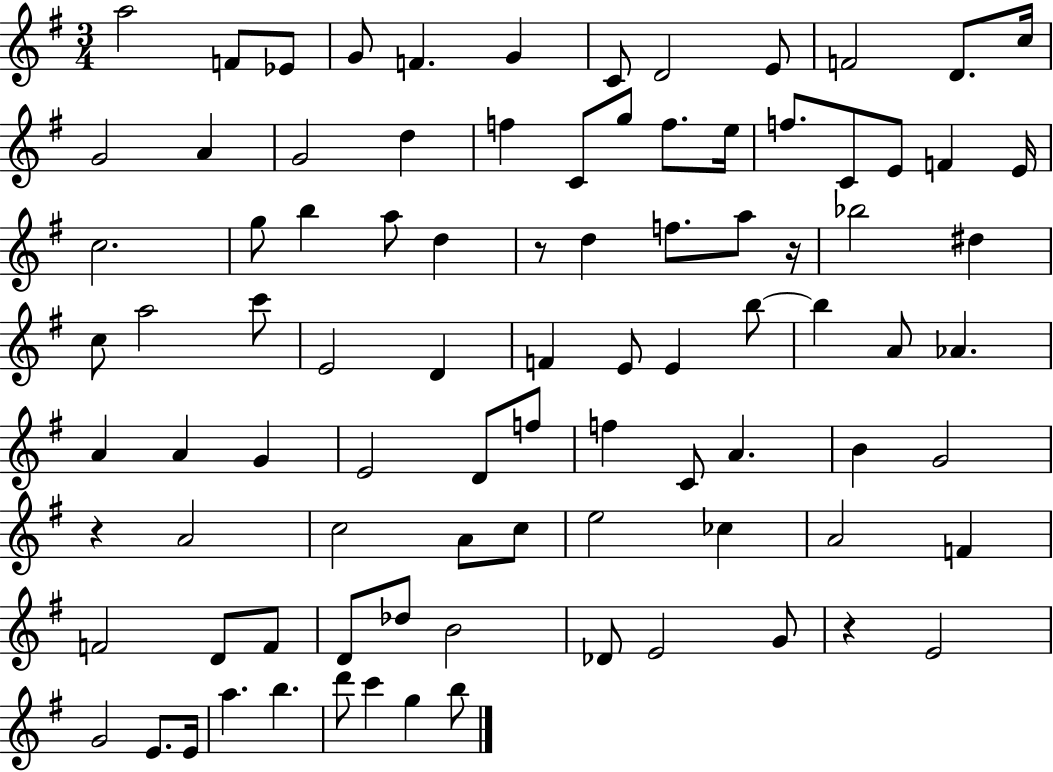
X:1
T:
M:3/4
L:1/8
K:G
a4 =F _E | G =F3 G2 | C D4 E | =F4 D3/2 c/2 |
G4 A2 | G4 d2 | =f2 C g =f3/2 e/2 | =f3/2 C E =F2 E/2 |
c6 | g b2 a d2 | z d2 =f3/2 a z/2 | _b4 ^d2 |
c a4 c' | E4 D2 | =F2 E E2 b- | b2 A _A3 |
A2 A2 G2 | E4 D =f | =f2 C A3 | B2 G4 |
z2 A4 | c4 A c | e4 _c2 | A4 =F2 |
=F4 D =F | D _d B4 | _D E4 G | z2 E4 |
G4 E3/2 E/2 | a3 b3 | d' c'2 g2 b |]